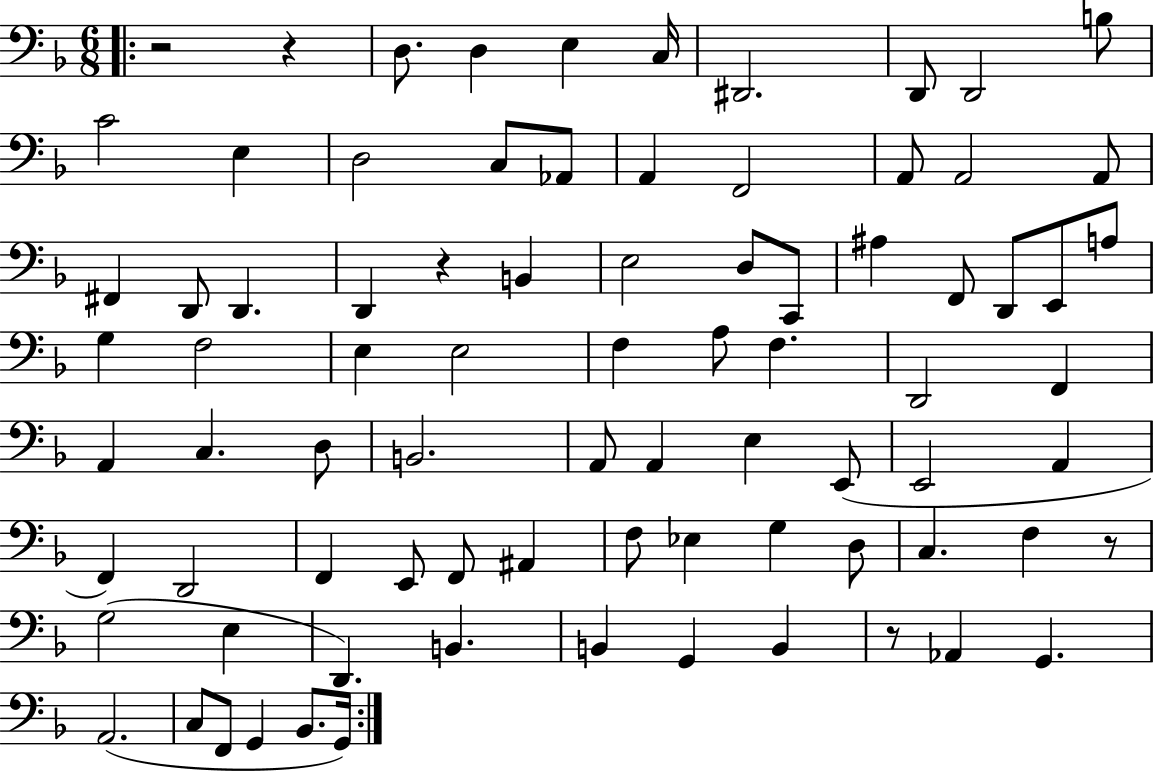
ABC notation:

X:1
T:
M:6/8
L:1/8
K:F clef=bass
|: z4 z2 | D,3/2 D,2 E,2 C,/2 | ^D,,6 | D,, D,,4 =B, |
C4 E,2 | D,4 C, _A,, | A,,2 F,,4 | A,, A,,4 A,, |
^F,,2 D,, D,,3 | D,,2 z2 =B,,2 | E,4 D, C,, | ^A,2 F,, D,, E,, =A, |
G,2 F,4 | E,2 E,4 | F,2 A, F,3 | D,,4 F,,2 |
A,,2 C,3 D, | =B,,6 | A,, A,,2 E,2 (E,, | E,,4 A,,2 |
F,,2) D,,4 | F,,2 E,, F,, ^A,,2 | F, _E,2 G,2 D, | C,3 F,2 z |
(G,4 E,2 | D,,3) =B,,3 | =B,,2 G,,2 =B,,2 | z _A,,2 G,,3 |
(A,,6 | C, F,, G,,2 B,,3/2 G,,/2) :|